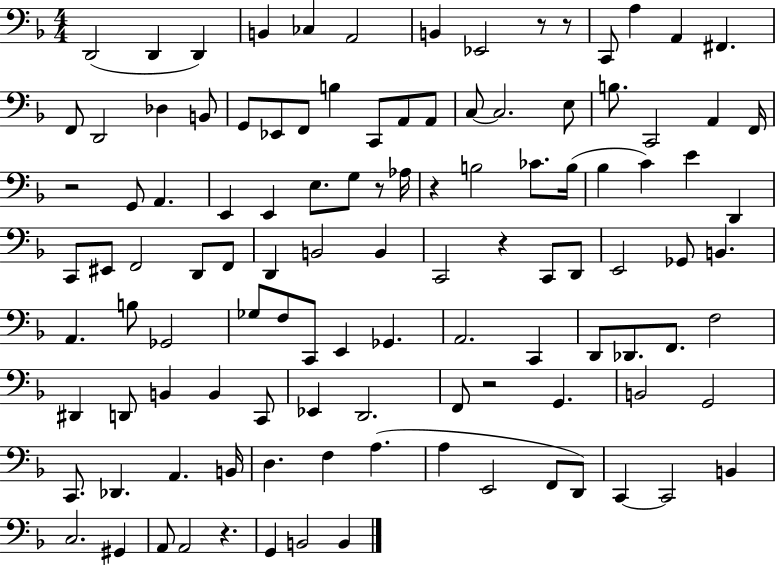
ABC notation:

X:1
T:
M:4/4
L:1/8
K:F clef=bass
(D,,4 D,,2 D,,2) | =B,,2 _C,2 A,,4 | =B,,2 _E,,4 z z | C,, A,2 A,,2 ^F,,3 |
F,, D,,4 _D,2 =B,, | G,, _E,, F,, =B,2 C,, A,, A,, | C,- C,6 E, | =B,3/2 C,,4 A,,2 F,,/2 |
z4 G,, A,,3 | E,,2 E,,2 E,3/2 G, z _A,/2 | z2 =B,4 _C3/2 (=B,/2 | B,2 C2) E2 D,,2 |
C,, ^E,, F,,4 D,, F,, | D,,2 =B,,4 =B,,2 | C,,4 z2 C,, D,, | E,,4 _G,, =B,,3 |
A,,3 =B, _G,,4 | _G, F, C,, E,,2 _G,,3 | A,,6 C,,2 | D,, _D,,3/2 F,,3/2 F,4 |
^D,,2 =D,, =B,,2 =B,,2 C,, | _E,,2 D,,6 | F,, z4 G,,3 | =B,,4 G,,4 |
C,,3/2 _D,,3 A,,3 =B,,/2 | D,3 F,2 (A,3 | A,2 E,,4 F,, D,,) | C,,2- C,,4 =B,,2 |
C,6 ^G,,2 | A,, A,,4 z3 | G,,2 =B,,4 =B,,2 |]